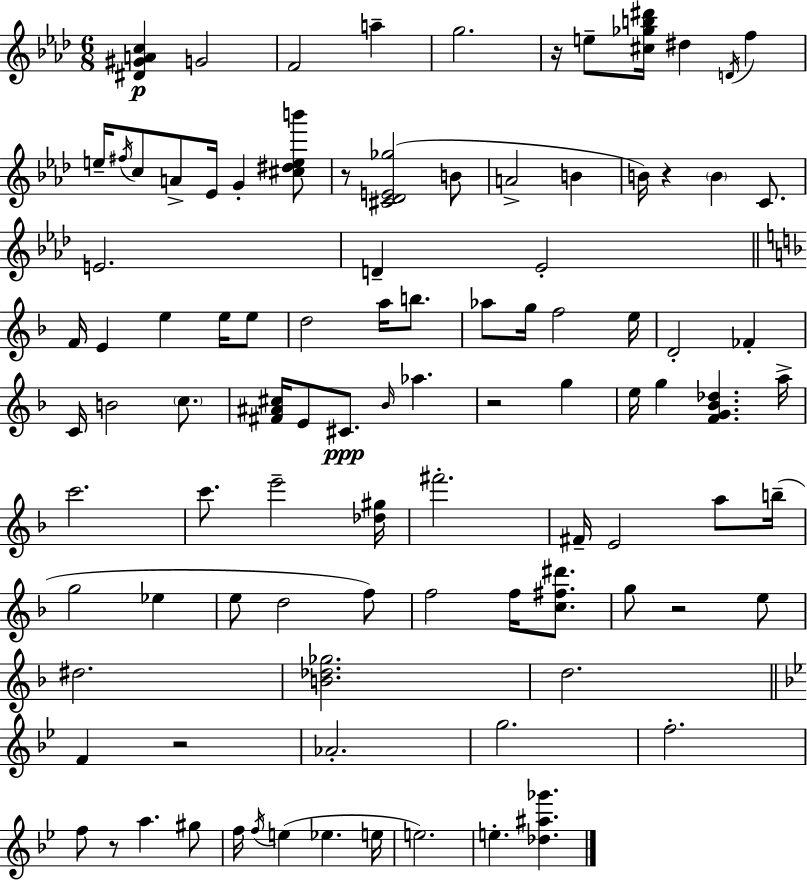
[D#4,G#4,A4,C5]/q G4/h F4/h A5/q G5/h. R/s E5/e [C#5,Gb5,B5,D#6]/s D#5/q {D4/s} F5/q E5/s {F#5/s} C5/e A4/e Eb4/s G4/q [C#5,D#5,E5,B6]/e R/e [C#4,Db4,E4,Gb5]/h B4/e A4/h B4/q B4/s R/q B4/q C4/e. E4/h. D4/q Eb4/h F4/s E4/q E5/q E5/s E5/e D5/h A5/s B5/e. Ab5/e G5/s F5/h E5/s D4/h Fb4/q C4/s B4/h C5/e. [F#4,A#4,C#5]/s E4/e C#4/e. {Bb4/s} Ab5/q. R/h G5/q E5/s G5/q [F4,G4,Bb4,Db5]/q. A5/s C6/h. C6/e. E6/h [Db5,G#5]/s F#6/h. F#4/s E4/h A5/e B5/s G5/h Eb5/q E5/e D5/h F5/e F5/h F5/s [C5,F#5,D#6]/e. G5/e R/h E5/e D#5/h. [B4,Db5,Gb5]/h. D5/h. F4/q R/h Ab4/h. G5/h. F5/h. F5/e R/e A5/q. G#5/e F5/s {F5/s} E5/q Eb5/q. E5/s E5/h. E5/q. [Db5,A#5,Gb6]/q.